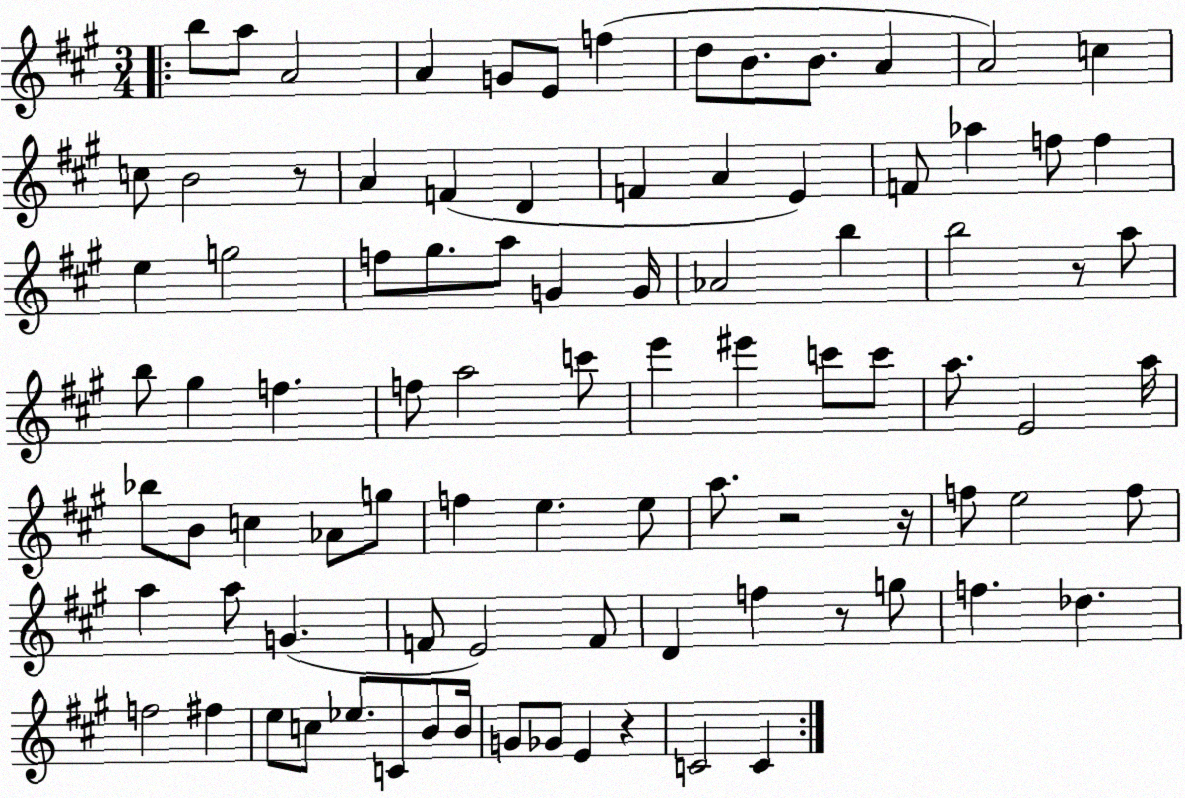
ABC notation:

X:1
T:
M:3/4
L:1/8
K:A
|: b a A4 | A2 =G E (=f2 | d B3/2 B3/2 A2 | A4) =c2 |
=c B4 z | A2 (=F2 D2 | =F2 A2 E2) | =F _a2 =f =f2 |
e2 =g4 | =f g3/2 a =G2 =G/2 | _A4 b2 | b4 z a |
b g2 =f3 | =f a4 =c' | e'2 ^e'2 =c' =c' | a3/2 E4 a/2 |
_b =B =c2 _A =g | =f2 e3 e | a3/2 z4 z/2 | =f e4 =f |
a2 a (=G3 | =F E4) =F | D2 =f2 z =g | =f3 _d3 |
=f4 ^f2 | e =c _e3/2 =C B B/2 | =G _G E2 z2 | =C4 =C2 :|